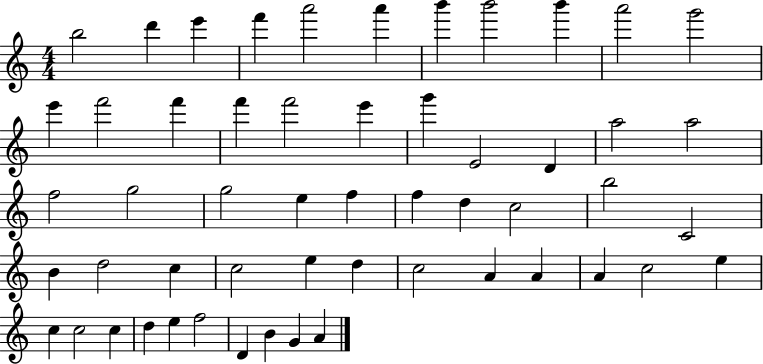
{
  \clef treble
  \numericTimeSignature
  \time 4/4
  \key c \major
  b''2 d'''4 e'''4 | f'''4 a'''2 a'''4 | b'''4 b'''2 b'''4 | a'''2 g'''2 | \break e'''4 f'''2 f'''4 | f'''4 f'''2 e'''4 | g'''4 e'2 d'4 | a''2 a''2 | \break f''2 g''2 | g''2 e''4 f''4 | f''4 d''4 c''2 | b''2 c'2 | \break b'4 d''2 c''4 | c''2 e''4 d''4 | c''2 a'4 a'4 | a'4 c''2 e''4 | \break c''4 c''2 c''4 | d''4 e''4 f''2 | d'4 b'4 g'4 a'4 | \bar "|."
}